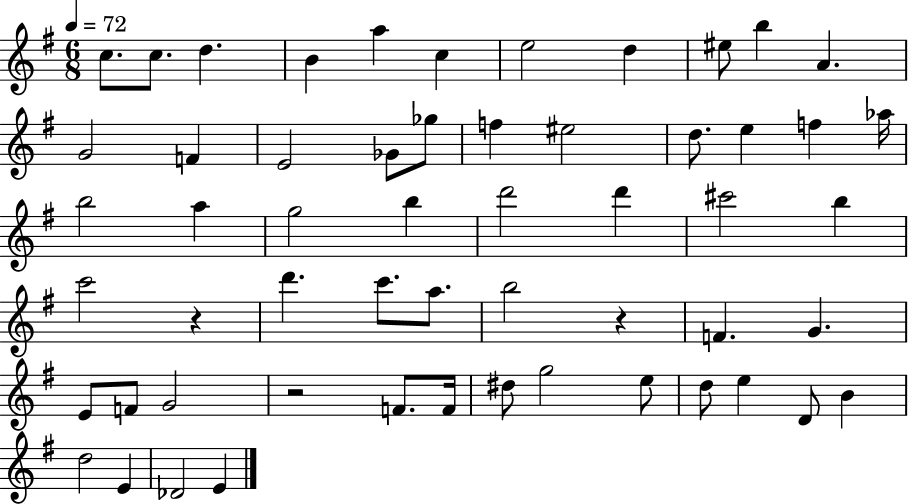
C5/e. C5/e. D5/q. B4/q A5/q C5/q E5/h D5/q E#5/e B5/q A4/q. G4/h F4/q E4/h Gb4/e Gb5/e F5/q E#5/h D5/e. E5/q F5/q Ab5/s B5/h A5/q G5/h B5/q D6/h D6/q C#6/h B5/q C6/h R/q D6/q. C6/e. A5/e. B5/h R/q F4/q. G4/q. E4/e F4/e G4/h R/h F4/e. F4/s D#5/e G5/h E5/e D5/e E5/q D4/e B4/q D5/h E4/q Db4/h E4/q